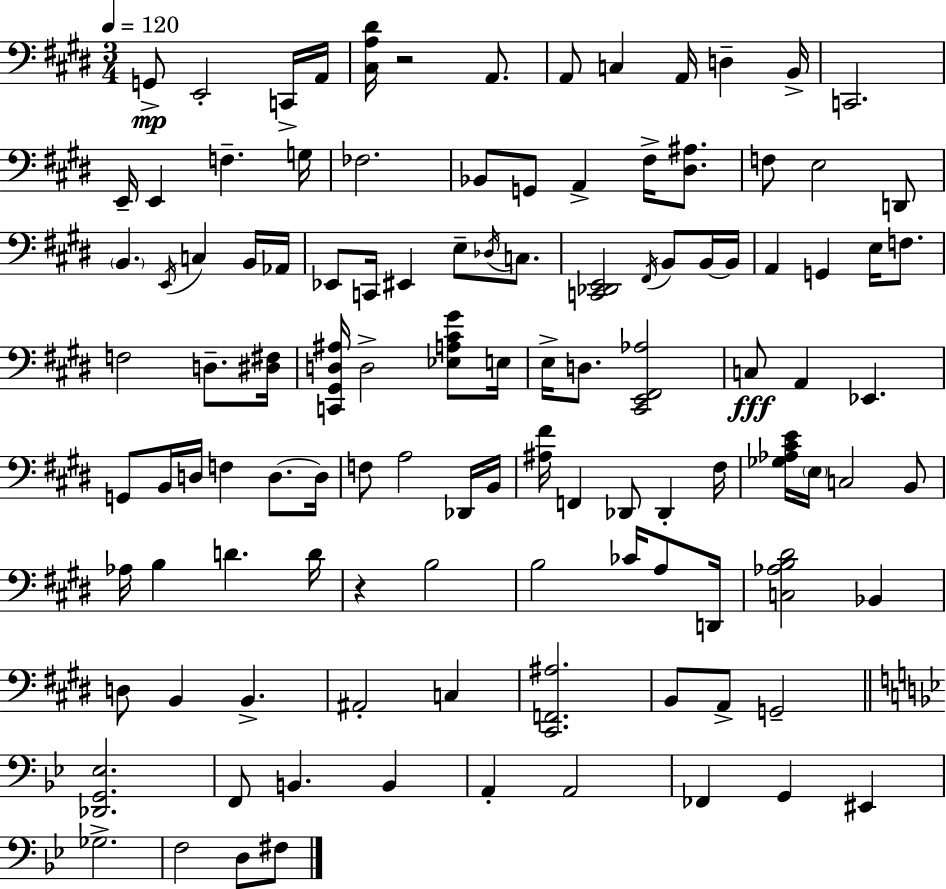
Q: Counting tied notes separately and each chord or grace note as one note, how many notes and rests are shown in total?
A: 112